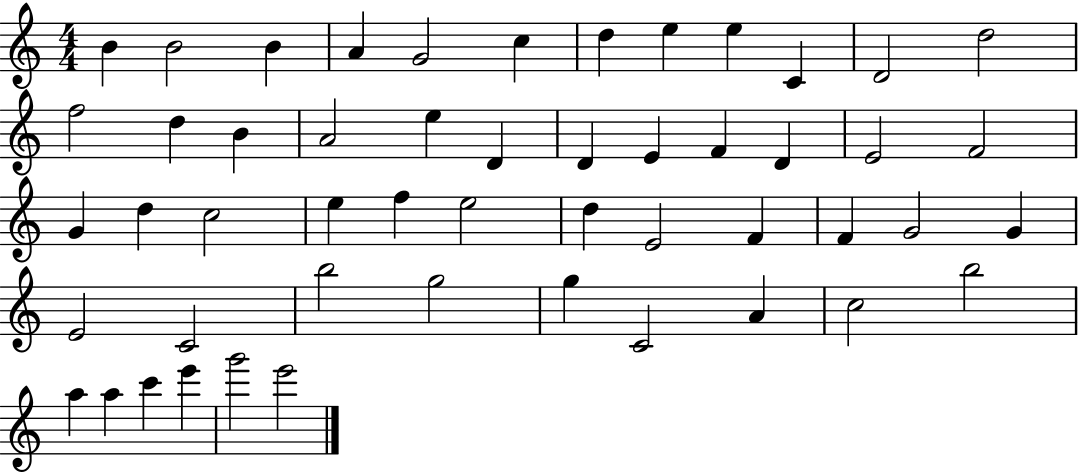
X:1
T:
M:4/4
L:1/8
K:C
B2 B4 B2 | A2 G4 c2 | d2 e2 e2 C2 | D4 d4 |
f4 d2 B2 | A4 e2 D2 | D2 E2 F2 D2 | E4 F4 |
G2 d2 c4 | e2 f2 e4 | d2 E4 F2 | F2 G4 G2 |
E4 C4 | b4 g4 | g2 C4 A2 | c4 b4 |
a2 a2 c'2 e'2 | g'4 e'4 |]